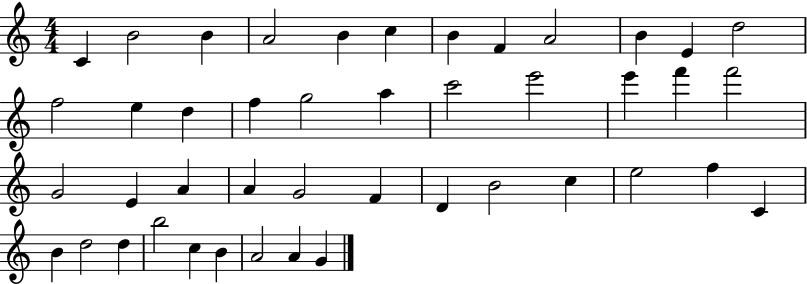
{
  \clef treble
  \numericTimeSignature
  \time 4/4
  \key c \major
  c'4 b'2 b'4 | a'2 b'4 c''4 | b'4 f'4 a'2 | b'4 e'4 d''2 | \break f''2 e''4 d''4 | f''4 g''2 a''4 | c'''2 e'''2 | e'''4 f'''4 f'''2 | \break g'2 e'4 a'4 | a'4 g'2 f'4 | d'4 b'2 c''4 | e''2 f''4 c'4 | \break b'4 d''2 d''4 | b''2 c''4 b'4 | a'2 a'4 g'4 | \bar "|."
}